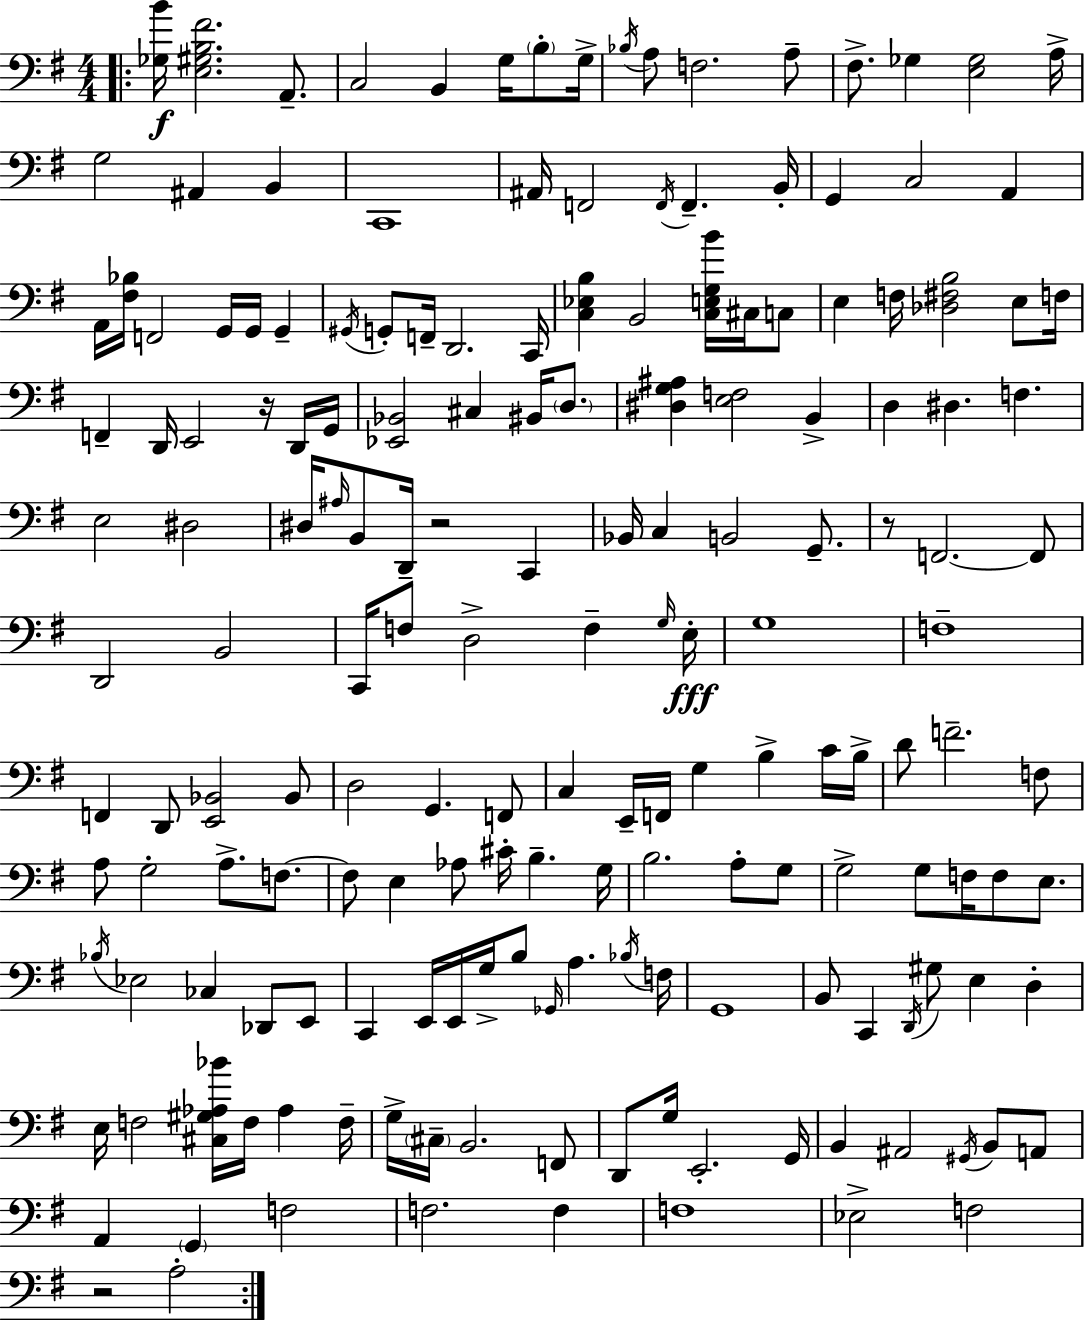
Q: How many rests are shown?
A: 4